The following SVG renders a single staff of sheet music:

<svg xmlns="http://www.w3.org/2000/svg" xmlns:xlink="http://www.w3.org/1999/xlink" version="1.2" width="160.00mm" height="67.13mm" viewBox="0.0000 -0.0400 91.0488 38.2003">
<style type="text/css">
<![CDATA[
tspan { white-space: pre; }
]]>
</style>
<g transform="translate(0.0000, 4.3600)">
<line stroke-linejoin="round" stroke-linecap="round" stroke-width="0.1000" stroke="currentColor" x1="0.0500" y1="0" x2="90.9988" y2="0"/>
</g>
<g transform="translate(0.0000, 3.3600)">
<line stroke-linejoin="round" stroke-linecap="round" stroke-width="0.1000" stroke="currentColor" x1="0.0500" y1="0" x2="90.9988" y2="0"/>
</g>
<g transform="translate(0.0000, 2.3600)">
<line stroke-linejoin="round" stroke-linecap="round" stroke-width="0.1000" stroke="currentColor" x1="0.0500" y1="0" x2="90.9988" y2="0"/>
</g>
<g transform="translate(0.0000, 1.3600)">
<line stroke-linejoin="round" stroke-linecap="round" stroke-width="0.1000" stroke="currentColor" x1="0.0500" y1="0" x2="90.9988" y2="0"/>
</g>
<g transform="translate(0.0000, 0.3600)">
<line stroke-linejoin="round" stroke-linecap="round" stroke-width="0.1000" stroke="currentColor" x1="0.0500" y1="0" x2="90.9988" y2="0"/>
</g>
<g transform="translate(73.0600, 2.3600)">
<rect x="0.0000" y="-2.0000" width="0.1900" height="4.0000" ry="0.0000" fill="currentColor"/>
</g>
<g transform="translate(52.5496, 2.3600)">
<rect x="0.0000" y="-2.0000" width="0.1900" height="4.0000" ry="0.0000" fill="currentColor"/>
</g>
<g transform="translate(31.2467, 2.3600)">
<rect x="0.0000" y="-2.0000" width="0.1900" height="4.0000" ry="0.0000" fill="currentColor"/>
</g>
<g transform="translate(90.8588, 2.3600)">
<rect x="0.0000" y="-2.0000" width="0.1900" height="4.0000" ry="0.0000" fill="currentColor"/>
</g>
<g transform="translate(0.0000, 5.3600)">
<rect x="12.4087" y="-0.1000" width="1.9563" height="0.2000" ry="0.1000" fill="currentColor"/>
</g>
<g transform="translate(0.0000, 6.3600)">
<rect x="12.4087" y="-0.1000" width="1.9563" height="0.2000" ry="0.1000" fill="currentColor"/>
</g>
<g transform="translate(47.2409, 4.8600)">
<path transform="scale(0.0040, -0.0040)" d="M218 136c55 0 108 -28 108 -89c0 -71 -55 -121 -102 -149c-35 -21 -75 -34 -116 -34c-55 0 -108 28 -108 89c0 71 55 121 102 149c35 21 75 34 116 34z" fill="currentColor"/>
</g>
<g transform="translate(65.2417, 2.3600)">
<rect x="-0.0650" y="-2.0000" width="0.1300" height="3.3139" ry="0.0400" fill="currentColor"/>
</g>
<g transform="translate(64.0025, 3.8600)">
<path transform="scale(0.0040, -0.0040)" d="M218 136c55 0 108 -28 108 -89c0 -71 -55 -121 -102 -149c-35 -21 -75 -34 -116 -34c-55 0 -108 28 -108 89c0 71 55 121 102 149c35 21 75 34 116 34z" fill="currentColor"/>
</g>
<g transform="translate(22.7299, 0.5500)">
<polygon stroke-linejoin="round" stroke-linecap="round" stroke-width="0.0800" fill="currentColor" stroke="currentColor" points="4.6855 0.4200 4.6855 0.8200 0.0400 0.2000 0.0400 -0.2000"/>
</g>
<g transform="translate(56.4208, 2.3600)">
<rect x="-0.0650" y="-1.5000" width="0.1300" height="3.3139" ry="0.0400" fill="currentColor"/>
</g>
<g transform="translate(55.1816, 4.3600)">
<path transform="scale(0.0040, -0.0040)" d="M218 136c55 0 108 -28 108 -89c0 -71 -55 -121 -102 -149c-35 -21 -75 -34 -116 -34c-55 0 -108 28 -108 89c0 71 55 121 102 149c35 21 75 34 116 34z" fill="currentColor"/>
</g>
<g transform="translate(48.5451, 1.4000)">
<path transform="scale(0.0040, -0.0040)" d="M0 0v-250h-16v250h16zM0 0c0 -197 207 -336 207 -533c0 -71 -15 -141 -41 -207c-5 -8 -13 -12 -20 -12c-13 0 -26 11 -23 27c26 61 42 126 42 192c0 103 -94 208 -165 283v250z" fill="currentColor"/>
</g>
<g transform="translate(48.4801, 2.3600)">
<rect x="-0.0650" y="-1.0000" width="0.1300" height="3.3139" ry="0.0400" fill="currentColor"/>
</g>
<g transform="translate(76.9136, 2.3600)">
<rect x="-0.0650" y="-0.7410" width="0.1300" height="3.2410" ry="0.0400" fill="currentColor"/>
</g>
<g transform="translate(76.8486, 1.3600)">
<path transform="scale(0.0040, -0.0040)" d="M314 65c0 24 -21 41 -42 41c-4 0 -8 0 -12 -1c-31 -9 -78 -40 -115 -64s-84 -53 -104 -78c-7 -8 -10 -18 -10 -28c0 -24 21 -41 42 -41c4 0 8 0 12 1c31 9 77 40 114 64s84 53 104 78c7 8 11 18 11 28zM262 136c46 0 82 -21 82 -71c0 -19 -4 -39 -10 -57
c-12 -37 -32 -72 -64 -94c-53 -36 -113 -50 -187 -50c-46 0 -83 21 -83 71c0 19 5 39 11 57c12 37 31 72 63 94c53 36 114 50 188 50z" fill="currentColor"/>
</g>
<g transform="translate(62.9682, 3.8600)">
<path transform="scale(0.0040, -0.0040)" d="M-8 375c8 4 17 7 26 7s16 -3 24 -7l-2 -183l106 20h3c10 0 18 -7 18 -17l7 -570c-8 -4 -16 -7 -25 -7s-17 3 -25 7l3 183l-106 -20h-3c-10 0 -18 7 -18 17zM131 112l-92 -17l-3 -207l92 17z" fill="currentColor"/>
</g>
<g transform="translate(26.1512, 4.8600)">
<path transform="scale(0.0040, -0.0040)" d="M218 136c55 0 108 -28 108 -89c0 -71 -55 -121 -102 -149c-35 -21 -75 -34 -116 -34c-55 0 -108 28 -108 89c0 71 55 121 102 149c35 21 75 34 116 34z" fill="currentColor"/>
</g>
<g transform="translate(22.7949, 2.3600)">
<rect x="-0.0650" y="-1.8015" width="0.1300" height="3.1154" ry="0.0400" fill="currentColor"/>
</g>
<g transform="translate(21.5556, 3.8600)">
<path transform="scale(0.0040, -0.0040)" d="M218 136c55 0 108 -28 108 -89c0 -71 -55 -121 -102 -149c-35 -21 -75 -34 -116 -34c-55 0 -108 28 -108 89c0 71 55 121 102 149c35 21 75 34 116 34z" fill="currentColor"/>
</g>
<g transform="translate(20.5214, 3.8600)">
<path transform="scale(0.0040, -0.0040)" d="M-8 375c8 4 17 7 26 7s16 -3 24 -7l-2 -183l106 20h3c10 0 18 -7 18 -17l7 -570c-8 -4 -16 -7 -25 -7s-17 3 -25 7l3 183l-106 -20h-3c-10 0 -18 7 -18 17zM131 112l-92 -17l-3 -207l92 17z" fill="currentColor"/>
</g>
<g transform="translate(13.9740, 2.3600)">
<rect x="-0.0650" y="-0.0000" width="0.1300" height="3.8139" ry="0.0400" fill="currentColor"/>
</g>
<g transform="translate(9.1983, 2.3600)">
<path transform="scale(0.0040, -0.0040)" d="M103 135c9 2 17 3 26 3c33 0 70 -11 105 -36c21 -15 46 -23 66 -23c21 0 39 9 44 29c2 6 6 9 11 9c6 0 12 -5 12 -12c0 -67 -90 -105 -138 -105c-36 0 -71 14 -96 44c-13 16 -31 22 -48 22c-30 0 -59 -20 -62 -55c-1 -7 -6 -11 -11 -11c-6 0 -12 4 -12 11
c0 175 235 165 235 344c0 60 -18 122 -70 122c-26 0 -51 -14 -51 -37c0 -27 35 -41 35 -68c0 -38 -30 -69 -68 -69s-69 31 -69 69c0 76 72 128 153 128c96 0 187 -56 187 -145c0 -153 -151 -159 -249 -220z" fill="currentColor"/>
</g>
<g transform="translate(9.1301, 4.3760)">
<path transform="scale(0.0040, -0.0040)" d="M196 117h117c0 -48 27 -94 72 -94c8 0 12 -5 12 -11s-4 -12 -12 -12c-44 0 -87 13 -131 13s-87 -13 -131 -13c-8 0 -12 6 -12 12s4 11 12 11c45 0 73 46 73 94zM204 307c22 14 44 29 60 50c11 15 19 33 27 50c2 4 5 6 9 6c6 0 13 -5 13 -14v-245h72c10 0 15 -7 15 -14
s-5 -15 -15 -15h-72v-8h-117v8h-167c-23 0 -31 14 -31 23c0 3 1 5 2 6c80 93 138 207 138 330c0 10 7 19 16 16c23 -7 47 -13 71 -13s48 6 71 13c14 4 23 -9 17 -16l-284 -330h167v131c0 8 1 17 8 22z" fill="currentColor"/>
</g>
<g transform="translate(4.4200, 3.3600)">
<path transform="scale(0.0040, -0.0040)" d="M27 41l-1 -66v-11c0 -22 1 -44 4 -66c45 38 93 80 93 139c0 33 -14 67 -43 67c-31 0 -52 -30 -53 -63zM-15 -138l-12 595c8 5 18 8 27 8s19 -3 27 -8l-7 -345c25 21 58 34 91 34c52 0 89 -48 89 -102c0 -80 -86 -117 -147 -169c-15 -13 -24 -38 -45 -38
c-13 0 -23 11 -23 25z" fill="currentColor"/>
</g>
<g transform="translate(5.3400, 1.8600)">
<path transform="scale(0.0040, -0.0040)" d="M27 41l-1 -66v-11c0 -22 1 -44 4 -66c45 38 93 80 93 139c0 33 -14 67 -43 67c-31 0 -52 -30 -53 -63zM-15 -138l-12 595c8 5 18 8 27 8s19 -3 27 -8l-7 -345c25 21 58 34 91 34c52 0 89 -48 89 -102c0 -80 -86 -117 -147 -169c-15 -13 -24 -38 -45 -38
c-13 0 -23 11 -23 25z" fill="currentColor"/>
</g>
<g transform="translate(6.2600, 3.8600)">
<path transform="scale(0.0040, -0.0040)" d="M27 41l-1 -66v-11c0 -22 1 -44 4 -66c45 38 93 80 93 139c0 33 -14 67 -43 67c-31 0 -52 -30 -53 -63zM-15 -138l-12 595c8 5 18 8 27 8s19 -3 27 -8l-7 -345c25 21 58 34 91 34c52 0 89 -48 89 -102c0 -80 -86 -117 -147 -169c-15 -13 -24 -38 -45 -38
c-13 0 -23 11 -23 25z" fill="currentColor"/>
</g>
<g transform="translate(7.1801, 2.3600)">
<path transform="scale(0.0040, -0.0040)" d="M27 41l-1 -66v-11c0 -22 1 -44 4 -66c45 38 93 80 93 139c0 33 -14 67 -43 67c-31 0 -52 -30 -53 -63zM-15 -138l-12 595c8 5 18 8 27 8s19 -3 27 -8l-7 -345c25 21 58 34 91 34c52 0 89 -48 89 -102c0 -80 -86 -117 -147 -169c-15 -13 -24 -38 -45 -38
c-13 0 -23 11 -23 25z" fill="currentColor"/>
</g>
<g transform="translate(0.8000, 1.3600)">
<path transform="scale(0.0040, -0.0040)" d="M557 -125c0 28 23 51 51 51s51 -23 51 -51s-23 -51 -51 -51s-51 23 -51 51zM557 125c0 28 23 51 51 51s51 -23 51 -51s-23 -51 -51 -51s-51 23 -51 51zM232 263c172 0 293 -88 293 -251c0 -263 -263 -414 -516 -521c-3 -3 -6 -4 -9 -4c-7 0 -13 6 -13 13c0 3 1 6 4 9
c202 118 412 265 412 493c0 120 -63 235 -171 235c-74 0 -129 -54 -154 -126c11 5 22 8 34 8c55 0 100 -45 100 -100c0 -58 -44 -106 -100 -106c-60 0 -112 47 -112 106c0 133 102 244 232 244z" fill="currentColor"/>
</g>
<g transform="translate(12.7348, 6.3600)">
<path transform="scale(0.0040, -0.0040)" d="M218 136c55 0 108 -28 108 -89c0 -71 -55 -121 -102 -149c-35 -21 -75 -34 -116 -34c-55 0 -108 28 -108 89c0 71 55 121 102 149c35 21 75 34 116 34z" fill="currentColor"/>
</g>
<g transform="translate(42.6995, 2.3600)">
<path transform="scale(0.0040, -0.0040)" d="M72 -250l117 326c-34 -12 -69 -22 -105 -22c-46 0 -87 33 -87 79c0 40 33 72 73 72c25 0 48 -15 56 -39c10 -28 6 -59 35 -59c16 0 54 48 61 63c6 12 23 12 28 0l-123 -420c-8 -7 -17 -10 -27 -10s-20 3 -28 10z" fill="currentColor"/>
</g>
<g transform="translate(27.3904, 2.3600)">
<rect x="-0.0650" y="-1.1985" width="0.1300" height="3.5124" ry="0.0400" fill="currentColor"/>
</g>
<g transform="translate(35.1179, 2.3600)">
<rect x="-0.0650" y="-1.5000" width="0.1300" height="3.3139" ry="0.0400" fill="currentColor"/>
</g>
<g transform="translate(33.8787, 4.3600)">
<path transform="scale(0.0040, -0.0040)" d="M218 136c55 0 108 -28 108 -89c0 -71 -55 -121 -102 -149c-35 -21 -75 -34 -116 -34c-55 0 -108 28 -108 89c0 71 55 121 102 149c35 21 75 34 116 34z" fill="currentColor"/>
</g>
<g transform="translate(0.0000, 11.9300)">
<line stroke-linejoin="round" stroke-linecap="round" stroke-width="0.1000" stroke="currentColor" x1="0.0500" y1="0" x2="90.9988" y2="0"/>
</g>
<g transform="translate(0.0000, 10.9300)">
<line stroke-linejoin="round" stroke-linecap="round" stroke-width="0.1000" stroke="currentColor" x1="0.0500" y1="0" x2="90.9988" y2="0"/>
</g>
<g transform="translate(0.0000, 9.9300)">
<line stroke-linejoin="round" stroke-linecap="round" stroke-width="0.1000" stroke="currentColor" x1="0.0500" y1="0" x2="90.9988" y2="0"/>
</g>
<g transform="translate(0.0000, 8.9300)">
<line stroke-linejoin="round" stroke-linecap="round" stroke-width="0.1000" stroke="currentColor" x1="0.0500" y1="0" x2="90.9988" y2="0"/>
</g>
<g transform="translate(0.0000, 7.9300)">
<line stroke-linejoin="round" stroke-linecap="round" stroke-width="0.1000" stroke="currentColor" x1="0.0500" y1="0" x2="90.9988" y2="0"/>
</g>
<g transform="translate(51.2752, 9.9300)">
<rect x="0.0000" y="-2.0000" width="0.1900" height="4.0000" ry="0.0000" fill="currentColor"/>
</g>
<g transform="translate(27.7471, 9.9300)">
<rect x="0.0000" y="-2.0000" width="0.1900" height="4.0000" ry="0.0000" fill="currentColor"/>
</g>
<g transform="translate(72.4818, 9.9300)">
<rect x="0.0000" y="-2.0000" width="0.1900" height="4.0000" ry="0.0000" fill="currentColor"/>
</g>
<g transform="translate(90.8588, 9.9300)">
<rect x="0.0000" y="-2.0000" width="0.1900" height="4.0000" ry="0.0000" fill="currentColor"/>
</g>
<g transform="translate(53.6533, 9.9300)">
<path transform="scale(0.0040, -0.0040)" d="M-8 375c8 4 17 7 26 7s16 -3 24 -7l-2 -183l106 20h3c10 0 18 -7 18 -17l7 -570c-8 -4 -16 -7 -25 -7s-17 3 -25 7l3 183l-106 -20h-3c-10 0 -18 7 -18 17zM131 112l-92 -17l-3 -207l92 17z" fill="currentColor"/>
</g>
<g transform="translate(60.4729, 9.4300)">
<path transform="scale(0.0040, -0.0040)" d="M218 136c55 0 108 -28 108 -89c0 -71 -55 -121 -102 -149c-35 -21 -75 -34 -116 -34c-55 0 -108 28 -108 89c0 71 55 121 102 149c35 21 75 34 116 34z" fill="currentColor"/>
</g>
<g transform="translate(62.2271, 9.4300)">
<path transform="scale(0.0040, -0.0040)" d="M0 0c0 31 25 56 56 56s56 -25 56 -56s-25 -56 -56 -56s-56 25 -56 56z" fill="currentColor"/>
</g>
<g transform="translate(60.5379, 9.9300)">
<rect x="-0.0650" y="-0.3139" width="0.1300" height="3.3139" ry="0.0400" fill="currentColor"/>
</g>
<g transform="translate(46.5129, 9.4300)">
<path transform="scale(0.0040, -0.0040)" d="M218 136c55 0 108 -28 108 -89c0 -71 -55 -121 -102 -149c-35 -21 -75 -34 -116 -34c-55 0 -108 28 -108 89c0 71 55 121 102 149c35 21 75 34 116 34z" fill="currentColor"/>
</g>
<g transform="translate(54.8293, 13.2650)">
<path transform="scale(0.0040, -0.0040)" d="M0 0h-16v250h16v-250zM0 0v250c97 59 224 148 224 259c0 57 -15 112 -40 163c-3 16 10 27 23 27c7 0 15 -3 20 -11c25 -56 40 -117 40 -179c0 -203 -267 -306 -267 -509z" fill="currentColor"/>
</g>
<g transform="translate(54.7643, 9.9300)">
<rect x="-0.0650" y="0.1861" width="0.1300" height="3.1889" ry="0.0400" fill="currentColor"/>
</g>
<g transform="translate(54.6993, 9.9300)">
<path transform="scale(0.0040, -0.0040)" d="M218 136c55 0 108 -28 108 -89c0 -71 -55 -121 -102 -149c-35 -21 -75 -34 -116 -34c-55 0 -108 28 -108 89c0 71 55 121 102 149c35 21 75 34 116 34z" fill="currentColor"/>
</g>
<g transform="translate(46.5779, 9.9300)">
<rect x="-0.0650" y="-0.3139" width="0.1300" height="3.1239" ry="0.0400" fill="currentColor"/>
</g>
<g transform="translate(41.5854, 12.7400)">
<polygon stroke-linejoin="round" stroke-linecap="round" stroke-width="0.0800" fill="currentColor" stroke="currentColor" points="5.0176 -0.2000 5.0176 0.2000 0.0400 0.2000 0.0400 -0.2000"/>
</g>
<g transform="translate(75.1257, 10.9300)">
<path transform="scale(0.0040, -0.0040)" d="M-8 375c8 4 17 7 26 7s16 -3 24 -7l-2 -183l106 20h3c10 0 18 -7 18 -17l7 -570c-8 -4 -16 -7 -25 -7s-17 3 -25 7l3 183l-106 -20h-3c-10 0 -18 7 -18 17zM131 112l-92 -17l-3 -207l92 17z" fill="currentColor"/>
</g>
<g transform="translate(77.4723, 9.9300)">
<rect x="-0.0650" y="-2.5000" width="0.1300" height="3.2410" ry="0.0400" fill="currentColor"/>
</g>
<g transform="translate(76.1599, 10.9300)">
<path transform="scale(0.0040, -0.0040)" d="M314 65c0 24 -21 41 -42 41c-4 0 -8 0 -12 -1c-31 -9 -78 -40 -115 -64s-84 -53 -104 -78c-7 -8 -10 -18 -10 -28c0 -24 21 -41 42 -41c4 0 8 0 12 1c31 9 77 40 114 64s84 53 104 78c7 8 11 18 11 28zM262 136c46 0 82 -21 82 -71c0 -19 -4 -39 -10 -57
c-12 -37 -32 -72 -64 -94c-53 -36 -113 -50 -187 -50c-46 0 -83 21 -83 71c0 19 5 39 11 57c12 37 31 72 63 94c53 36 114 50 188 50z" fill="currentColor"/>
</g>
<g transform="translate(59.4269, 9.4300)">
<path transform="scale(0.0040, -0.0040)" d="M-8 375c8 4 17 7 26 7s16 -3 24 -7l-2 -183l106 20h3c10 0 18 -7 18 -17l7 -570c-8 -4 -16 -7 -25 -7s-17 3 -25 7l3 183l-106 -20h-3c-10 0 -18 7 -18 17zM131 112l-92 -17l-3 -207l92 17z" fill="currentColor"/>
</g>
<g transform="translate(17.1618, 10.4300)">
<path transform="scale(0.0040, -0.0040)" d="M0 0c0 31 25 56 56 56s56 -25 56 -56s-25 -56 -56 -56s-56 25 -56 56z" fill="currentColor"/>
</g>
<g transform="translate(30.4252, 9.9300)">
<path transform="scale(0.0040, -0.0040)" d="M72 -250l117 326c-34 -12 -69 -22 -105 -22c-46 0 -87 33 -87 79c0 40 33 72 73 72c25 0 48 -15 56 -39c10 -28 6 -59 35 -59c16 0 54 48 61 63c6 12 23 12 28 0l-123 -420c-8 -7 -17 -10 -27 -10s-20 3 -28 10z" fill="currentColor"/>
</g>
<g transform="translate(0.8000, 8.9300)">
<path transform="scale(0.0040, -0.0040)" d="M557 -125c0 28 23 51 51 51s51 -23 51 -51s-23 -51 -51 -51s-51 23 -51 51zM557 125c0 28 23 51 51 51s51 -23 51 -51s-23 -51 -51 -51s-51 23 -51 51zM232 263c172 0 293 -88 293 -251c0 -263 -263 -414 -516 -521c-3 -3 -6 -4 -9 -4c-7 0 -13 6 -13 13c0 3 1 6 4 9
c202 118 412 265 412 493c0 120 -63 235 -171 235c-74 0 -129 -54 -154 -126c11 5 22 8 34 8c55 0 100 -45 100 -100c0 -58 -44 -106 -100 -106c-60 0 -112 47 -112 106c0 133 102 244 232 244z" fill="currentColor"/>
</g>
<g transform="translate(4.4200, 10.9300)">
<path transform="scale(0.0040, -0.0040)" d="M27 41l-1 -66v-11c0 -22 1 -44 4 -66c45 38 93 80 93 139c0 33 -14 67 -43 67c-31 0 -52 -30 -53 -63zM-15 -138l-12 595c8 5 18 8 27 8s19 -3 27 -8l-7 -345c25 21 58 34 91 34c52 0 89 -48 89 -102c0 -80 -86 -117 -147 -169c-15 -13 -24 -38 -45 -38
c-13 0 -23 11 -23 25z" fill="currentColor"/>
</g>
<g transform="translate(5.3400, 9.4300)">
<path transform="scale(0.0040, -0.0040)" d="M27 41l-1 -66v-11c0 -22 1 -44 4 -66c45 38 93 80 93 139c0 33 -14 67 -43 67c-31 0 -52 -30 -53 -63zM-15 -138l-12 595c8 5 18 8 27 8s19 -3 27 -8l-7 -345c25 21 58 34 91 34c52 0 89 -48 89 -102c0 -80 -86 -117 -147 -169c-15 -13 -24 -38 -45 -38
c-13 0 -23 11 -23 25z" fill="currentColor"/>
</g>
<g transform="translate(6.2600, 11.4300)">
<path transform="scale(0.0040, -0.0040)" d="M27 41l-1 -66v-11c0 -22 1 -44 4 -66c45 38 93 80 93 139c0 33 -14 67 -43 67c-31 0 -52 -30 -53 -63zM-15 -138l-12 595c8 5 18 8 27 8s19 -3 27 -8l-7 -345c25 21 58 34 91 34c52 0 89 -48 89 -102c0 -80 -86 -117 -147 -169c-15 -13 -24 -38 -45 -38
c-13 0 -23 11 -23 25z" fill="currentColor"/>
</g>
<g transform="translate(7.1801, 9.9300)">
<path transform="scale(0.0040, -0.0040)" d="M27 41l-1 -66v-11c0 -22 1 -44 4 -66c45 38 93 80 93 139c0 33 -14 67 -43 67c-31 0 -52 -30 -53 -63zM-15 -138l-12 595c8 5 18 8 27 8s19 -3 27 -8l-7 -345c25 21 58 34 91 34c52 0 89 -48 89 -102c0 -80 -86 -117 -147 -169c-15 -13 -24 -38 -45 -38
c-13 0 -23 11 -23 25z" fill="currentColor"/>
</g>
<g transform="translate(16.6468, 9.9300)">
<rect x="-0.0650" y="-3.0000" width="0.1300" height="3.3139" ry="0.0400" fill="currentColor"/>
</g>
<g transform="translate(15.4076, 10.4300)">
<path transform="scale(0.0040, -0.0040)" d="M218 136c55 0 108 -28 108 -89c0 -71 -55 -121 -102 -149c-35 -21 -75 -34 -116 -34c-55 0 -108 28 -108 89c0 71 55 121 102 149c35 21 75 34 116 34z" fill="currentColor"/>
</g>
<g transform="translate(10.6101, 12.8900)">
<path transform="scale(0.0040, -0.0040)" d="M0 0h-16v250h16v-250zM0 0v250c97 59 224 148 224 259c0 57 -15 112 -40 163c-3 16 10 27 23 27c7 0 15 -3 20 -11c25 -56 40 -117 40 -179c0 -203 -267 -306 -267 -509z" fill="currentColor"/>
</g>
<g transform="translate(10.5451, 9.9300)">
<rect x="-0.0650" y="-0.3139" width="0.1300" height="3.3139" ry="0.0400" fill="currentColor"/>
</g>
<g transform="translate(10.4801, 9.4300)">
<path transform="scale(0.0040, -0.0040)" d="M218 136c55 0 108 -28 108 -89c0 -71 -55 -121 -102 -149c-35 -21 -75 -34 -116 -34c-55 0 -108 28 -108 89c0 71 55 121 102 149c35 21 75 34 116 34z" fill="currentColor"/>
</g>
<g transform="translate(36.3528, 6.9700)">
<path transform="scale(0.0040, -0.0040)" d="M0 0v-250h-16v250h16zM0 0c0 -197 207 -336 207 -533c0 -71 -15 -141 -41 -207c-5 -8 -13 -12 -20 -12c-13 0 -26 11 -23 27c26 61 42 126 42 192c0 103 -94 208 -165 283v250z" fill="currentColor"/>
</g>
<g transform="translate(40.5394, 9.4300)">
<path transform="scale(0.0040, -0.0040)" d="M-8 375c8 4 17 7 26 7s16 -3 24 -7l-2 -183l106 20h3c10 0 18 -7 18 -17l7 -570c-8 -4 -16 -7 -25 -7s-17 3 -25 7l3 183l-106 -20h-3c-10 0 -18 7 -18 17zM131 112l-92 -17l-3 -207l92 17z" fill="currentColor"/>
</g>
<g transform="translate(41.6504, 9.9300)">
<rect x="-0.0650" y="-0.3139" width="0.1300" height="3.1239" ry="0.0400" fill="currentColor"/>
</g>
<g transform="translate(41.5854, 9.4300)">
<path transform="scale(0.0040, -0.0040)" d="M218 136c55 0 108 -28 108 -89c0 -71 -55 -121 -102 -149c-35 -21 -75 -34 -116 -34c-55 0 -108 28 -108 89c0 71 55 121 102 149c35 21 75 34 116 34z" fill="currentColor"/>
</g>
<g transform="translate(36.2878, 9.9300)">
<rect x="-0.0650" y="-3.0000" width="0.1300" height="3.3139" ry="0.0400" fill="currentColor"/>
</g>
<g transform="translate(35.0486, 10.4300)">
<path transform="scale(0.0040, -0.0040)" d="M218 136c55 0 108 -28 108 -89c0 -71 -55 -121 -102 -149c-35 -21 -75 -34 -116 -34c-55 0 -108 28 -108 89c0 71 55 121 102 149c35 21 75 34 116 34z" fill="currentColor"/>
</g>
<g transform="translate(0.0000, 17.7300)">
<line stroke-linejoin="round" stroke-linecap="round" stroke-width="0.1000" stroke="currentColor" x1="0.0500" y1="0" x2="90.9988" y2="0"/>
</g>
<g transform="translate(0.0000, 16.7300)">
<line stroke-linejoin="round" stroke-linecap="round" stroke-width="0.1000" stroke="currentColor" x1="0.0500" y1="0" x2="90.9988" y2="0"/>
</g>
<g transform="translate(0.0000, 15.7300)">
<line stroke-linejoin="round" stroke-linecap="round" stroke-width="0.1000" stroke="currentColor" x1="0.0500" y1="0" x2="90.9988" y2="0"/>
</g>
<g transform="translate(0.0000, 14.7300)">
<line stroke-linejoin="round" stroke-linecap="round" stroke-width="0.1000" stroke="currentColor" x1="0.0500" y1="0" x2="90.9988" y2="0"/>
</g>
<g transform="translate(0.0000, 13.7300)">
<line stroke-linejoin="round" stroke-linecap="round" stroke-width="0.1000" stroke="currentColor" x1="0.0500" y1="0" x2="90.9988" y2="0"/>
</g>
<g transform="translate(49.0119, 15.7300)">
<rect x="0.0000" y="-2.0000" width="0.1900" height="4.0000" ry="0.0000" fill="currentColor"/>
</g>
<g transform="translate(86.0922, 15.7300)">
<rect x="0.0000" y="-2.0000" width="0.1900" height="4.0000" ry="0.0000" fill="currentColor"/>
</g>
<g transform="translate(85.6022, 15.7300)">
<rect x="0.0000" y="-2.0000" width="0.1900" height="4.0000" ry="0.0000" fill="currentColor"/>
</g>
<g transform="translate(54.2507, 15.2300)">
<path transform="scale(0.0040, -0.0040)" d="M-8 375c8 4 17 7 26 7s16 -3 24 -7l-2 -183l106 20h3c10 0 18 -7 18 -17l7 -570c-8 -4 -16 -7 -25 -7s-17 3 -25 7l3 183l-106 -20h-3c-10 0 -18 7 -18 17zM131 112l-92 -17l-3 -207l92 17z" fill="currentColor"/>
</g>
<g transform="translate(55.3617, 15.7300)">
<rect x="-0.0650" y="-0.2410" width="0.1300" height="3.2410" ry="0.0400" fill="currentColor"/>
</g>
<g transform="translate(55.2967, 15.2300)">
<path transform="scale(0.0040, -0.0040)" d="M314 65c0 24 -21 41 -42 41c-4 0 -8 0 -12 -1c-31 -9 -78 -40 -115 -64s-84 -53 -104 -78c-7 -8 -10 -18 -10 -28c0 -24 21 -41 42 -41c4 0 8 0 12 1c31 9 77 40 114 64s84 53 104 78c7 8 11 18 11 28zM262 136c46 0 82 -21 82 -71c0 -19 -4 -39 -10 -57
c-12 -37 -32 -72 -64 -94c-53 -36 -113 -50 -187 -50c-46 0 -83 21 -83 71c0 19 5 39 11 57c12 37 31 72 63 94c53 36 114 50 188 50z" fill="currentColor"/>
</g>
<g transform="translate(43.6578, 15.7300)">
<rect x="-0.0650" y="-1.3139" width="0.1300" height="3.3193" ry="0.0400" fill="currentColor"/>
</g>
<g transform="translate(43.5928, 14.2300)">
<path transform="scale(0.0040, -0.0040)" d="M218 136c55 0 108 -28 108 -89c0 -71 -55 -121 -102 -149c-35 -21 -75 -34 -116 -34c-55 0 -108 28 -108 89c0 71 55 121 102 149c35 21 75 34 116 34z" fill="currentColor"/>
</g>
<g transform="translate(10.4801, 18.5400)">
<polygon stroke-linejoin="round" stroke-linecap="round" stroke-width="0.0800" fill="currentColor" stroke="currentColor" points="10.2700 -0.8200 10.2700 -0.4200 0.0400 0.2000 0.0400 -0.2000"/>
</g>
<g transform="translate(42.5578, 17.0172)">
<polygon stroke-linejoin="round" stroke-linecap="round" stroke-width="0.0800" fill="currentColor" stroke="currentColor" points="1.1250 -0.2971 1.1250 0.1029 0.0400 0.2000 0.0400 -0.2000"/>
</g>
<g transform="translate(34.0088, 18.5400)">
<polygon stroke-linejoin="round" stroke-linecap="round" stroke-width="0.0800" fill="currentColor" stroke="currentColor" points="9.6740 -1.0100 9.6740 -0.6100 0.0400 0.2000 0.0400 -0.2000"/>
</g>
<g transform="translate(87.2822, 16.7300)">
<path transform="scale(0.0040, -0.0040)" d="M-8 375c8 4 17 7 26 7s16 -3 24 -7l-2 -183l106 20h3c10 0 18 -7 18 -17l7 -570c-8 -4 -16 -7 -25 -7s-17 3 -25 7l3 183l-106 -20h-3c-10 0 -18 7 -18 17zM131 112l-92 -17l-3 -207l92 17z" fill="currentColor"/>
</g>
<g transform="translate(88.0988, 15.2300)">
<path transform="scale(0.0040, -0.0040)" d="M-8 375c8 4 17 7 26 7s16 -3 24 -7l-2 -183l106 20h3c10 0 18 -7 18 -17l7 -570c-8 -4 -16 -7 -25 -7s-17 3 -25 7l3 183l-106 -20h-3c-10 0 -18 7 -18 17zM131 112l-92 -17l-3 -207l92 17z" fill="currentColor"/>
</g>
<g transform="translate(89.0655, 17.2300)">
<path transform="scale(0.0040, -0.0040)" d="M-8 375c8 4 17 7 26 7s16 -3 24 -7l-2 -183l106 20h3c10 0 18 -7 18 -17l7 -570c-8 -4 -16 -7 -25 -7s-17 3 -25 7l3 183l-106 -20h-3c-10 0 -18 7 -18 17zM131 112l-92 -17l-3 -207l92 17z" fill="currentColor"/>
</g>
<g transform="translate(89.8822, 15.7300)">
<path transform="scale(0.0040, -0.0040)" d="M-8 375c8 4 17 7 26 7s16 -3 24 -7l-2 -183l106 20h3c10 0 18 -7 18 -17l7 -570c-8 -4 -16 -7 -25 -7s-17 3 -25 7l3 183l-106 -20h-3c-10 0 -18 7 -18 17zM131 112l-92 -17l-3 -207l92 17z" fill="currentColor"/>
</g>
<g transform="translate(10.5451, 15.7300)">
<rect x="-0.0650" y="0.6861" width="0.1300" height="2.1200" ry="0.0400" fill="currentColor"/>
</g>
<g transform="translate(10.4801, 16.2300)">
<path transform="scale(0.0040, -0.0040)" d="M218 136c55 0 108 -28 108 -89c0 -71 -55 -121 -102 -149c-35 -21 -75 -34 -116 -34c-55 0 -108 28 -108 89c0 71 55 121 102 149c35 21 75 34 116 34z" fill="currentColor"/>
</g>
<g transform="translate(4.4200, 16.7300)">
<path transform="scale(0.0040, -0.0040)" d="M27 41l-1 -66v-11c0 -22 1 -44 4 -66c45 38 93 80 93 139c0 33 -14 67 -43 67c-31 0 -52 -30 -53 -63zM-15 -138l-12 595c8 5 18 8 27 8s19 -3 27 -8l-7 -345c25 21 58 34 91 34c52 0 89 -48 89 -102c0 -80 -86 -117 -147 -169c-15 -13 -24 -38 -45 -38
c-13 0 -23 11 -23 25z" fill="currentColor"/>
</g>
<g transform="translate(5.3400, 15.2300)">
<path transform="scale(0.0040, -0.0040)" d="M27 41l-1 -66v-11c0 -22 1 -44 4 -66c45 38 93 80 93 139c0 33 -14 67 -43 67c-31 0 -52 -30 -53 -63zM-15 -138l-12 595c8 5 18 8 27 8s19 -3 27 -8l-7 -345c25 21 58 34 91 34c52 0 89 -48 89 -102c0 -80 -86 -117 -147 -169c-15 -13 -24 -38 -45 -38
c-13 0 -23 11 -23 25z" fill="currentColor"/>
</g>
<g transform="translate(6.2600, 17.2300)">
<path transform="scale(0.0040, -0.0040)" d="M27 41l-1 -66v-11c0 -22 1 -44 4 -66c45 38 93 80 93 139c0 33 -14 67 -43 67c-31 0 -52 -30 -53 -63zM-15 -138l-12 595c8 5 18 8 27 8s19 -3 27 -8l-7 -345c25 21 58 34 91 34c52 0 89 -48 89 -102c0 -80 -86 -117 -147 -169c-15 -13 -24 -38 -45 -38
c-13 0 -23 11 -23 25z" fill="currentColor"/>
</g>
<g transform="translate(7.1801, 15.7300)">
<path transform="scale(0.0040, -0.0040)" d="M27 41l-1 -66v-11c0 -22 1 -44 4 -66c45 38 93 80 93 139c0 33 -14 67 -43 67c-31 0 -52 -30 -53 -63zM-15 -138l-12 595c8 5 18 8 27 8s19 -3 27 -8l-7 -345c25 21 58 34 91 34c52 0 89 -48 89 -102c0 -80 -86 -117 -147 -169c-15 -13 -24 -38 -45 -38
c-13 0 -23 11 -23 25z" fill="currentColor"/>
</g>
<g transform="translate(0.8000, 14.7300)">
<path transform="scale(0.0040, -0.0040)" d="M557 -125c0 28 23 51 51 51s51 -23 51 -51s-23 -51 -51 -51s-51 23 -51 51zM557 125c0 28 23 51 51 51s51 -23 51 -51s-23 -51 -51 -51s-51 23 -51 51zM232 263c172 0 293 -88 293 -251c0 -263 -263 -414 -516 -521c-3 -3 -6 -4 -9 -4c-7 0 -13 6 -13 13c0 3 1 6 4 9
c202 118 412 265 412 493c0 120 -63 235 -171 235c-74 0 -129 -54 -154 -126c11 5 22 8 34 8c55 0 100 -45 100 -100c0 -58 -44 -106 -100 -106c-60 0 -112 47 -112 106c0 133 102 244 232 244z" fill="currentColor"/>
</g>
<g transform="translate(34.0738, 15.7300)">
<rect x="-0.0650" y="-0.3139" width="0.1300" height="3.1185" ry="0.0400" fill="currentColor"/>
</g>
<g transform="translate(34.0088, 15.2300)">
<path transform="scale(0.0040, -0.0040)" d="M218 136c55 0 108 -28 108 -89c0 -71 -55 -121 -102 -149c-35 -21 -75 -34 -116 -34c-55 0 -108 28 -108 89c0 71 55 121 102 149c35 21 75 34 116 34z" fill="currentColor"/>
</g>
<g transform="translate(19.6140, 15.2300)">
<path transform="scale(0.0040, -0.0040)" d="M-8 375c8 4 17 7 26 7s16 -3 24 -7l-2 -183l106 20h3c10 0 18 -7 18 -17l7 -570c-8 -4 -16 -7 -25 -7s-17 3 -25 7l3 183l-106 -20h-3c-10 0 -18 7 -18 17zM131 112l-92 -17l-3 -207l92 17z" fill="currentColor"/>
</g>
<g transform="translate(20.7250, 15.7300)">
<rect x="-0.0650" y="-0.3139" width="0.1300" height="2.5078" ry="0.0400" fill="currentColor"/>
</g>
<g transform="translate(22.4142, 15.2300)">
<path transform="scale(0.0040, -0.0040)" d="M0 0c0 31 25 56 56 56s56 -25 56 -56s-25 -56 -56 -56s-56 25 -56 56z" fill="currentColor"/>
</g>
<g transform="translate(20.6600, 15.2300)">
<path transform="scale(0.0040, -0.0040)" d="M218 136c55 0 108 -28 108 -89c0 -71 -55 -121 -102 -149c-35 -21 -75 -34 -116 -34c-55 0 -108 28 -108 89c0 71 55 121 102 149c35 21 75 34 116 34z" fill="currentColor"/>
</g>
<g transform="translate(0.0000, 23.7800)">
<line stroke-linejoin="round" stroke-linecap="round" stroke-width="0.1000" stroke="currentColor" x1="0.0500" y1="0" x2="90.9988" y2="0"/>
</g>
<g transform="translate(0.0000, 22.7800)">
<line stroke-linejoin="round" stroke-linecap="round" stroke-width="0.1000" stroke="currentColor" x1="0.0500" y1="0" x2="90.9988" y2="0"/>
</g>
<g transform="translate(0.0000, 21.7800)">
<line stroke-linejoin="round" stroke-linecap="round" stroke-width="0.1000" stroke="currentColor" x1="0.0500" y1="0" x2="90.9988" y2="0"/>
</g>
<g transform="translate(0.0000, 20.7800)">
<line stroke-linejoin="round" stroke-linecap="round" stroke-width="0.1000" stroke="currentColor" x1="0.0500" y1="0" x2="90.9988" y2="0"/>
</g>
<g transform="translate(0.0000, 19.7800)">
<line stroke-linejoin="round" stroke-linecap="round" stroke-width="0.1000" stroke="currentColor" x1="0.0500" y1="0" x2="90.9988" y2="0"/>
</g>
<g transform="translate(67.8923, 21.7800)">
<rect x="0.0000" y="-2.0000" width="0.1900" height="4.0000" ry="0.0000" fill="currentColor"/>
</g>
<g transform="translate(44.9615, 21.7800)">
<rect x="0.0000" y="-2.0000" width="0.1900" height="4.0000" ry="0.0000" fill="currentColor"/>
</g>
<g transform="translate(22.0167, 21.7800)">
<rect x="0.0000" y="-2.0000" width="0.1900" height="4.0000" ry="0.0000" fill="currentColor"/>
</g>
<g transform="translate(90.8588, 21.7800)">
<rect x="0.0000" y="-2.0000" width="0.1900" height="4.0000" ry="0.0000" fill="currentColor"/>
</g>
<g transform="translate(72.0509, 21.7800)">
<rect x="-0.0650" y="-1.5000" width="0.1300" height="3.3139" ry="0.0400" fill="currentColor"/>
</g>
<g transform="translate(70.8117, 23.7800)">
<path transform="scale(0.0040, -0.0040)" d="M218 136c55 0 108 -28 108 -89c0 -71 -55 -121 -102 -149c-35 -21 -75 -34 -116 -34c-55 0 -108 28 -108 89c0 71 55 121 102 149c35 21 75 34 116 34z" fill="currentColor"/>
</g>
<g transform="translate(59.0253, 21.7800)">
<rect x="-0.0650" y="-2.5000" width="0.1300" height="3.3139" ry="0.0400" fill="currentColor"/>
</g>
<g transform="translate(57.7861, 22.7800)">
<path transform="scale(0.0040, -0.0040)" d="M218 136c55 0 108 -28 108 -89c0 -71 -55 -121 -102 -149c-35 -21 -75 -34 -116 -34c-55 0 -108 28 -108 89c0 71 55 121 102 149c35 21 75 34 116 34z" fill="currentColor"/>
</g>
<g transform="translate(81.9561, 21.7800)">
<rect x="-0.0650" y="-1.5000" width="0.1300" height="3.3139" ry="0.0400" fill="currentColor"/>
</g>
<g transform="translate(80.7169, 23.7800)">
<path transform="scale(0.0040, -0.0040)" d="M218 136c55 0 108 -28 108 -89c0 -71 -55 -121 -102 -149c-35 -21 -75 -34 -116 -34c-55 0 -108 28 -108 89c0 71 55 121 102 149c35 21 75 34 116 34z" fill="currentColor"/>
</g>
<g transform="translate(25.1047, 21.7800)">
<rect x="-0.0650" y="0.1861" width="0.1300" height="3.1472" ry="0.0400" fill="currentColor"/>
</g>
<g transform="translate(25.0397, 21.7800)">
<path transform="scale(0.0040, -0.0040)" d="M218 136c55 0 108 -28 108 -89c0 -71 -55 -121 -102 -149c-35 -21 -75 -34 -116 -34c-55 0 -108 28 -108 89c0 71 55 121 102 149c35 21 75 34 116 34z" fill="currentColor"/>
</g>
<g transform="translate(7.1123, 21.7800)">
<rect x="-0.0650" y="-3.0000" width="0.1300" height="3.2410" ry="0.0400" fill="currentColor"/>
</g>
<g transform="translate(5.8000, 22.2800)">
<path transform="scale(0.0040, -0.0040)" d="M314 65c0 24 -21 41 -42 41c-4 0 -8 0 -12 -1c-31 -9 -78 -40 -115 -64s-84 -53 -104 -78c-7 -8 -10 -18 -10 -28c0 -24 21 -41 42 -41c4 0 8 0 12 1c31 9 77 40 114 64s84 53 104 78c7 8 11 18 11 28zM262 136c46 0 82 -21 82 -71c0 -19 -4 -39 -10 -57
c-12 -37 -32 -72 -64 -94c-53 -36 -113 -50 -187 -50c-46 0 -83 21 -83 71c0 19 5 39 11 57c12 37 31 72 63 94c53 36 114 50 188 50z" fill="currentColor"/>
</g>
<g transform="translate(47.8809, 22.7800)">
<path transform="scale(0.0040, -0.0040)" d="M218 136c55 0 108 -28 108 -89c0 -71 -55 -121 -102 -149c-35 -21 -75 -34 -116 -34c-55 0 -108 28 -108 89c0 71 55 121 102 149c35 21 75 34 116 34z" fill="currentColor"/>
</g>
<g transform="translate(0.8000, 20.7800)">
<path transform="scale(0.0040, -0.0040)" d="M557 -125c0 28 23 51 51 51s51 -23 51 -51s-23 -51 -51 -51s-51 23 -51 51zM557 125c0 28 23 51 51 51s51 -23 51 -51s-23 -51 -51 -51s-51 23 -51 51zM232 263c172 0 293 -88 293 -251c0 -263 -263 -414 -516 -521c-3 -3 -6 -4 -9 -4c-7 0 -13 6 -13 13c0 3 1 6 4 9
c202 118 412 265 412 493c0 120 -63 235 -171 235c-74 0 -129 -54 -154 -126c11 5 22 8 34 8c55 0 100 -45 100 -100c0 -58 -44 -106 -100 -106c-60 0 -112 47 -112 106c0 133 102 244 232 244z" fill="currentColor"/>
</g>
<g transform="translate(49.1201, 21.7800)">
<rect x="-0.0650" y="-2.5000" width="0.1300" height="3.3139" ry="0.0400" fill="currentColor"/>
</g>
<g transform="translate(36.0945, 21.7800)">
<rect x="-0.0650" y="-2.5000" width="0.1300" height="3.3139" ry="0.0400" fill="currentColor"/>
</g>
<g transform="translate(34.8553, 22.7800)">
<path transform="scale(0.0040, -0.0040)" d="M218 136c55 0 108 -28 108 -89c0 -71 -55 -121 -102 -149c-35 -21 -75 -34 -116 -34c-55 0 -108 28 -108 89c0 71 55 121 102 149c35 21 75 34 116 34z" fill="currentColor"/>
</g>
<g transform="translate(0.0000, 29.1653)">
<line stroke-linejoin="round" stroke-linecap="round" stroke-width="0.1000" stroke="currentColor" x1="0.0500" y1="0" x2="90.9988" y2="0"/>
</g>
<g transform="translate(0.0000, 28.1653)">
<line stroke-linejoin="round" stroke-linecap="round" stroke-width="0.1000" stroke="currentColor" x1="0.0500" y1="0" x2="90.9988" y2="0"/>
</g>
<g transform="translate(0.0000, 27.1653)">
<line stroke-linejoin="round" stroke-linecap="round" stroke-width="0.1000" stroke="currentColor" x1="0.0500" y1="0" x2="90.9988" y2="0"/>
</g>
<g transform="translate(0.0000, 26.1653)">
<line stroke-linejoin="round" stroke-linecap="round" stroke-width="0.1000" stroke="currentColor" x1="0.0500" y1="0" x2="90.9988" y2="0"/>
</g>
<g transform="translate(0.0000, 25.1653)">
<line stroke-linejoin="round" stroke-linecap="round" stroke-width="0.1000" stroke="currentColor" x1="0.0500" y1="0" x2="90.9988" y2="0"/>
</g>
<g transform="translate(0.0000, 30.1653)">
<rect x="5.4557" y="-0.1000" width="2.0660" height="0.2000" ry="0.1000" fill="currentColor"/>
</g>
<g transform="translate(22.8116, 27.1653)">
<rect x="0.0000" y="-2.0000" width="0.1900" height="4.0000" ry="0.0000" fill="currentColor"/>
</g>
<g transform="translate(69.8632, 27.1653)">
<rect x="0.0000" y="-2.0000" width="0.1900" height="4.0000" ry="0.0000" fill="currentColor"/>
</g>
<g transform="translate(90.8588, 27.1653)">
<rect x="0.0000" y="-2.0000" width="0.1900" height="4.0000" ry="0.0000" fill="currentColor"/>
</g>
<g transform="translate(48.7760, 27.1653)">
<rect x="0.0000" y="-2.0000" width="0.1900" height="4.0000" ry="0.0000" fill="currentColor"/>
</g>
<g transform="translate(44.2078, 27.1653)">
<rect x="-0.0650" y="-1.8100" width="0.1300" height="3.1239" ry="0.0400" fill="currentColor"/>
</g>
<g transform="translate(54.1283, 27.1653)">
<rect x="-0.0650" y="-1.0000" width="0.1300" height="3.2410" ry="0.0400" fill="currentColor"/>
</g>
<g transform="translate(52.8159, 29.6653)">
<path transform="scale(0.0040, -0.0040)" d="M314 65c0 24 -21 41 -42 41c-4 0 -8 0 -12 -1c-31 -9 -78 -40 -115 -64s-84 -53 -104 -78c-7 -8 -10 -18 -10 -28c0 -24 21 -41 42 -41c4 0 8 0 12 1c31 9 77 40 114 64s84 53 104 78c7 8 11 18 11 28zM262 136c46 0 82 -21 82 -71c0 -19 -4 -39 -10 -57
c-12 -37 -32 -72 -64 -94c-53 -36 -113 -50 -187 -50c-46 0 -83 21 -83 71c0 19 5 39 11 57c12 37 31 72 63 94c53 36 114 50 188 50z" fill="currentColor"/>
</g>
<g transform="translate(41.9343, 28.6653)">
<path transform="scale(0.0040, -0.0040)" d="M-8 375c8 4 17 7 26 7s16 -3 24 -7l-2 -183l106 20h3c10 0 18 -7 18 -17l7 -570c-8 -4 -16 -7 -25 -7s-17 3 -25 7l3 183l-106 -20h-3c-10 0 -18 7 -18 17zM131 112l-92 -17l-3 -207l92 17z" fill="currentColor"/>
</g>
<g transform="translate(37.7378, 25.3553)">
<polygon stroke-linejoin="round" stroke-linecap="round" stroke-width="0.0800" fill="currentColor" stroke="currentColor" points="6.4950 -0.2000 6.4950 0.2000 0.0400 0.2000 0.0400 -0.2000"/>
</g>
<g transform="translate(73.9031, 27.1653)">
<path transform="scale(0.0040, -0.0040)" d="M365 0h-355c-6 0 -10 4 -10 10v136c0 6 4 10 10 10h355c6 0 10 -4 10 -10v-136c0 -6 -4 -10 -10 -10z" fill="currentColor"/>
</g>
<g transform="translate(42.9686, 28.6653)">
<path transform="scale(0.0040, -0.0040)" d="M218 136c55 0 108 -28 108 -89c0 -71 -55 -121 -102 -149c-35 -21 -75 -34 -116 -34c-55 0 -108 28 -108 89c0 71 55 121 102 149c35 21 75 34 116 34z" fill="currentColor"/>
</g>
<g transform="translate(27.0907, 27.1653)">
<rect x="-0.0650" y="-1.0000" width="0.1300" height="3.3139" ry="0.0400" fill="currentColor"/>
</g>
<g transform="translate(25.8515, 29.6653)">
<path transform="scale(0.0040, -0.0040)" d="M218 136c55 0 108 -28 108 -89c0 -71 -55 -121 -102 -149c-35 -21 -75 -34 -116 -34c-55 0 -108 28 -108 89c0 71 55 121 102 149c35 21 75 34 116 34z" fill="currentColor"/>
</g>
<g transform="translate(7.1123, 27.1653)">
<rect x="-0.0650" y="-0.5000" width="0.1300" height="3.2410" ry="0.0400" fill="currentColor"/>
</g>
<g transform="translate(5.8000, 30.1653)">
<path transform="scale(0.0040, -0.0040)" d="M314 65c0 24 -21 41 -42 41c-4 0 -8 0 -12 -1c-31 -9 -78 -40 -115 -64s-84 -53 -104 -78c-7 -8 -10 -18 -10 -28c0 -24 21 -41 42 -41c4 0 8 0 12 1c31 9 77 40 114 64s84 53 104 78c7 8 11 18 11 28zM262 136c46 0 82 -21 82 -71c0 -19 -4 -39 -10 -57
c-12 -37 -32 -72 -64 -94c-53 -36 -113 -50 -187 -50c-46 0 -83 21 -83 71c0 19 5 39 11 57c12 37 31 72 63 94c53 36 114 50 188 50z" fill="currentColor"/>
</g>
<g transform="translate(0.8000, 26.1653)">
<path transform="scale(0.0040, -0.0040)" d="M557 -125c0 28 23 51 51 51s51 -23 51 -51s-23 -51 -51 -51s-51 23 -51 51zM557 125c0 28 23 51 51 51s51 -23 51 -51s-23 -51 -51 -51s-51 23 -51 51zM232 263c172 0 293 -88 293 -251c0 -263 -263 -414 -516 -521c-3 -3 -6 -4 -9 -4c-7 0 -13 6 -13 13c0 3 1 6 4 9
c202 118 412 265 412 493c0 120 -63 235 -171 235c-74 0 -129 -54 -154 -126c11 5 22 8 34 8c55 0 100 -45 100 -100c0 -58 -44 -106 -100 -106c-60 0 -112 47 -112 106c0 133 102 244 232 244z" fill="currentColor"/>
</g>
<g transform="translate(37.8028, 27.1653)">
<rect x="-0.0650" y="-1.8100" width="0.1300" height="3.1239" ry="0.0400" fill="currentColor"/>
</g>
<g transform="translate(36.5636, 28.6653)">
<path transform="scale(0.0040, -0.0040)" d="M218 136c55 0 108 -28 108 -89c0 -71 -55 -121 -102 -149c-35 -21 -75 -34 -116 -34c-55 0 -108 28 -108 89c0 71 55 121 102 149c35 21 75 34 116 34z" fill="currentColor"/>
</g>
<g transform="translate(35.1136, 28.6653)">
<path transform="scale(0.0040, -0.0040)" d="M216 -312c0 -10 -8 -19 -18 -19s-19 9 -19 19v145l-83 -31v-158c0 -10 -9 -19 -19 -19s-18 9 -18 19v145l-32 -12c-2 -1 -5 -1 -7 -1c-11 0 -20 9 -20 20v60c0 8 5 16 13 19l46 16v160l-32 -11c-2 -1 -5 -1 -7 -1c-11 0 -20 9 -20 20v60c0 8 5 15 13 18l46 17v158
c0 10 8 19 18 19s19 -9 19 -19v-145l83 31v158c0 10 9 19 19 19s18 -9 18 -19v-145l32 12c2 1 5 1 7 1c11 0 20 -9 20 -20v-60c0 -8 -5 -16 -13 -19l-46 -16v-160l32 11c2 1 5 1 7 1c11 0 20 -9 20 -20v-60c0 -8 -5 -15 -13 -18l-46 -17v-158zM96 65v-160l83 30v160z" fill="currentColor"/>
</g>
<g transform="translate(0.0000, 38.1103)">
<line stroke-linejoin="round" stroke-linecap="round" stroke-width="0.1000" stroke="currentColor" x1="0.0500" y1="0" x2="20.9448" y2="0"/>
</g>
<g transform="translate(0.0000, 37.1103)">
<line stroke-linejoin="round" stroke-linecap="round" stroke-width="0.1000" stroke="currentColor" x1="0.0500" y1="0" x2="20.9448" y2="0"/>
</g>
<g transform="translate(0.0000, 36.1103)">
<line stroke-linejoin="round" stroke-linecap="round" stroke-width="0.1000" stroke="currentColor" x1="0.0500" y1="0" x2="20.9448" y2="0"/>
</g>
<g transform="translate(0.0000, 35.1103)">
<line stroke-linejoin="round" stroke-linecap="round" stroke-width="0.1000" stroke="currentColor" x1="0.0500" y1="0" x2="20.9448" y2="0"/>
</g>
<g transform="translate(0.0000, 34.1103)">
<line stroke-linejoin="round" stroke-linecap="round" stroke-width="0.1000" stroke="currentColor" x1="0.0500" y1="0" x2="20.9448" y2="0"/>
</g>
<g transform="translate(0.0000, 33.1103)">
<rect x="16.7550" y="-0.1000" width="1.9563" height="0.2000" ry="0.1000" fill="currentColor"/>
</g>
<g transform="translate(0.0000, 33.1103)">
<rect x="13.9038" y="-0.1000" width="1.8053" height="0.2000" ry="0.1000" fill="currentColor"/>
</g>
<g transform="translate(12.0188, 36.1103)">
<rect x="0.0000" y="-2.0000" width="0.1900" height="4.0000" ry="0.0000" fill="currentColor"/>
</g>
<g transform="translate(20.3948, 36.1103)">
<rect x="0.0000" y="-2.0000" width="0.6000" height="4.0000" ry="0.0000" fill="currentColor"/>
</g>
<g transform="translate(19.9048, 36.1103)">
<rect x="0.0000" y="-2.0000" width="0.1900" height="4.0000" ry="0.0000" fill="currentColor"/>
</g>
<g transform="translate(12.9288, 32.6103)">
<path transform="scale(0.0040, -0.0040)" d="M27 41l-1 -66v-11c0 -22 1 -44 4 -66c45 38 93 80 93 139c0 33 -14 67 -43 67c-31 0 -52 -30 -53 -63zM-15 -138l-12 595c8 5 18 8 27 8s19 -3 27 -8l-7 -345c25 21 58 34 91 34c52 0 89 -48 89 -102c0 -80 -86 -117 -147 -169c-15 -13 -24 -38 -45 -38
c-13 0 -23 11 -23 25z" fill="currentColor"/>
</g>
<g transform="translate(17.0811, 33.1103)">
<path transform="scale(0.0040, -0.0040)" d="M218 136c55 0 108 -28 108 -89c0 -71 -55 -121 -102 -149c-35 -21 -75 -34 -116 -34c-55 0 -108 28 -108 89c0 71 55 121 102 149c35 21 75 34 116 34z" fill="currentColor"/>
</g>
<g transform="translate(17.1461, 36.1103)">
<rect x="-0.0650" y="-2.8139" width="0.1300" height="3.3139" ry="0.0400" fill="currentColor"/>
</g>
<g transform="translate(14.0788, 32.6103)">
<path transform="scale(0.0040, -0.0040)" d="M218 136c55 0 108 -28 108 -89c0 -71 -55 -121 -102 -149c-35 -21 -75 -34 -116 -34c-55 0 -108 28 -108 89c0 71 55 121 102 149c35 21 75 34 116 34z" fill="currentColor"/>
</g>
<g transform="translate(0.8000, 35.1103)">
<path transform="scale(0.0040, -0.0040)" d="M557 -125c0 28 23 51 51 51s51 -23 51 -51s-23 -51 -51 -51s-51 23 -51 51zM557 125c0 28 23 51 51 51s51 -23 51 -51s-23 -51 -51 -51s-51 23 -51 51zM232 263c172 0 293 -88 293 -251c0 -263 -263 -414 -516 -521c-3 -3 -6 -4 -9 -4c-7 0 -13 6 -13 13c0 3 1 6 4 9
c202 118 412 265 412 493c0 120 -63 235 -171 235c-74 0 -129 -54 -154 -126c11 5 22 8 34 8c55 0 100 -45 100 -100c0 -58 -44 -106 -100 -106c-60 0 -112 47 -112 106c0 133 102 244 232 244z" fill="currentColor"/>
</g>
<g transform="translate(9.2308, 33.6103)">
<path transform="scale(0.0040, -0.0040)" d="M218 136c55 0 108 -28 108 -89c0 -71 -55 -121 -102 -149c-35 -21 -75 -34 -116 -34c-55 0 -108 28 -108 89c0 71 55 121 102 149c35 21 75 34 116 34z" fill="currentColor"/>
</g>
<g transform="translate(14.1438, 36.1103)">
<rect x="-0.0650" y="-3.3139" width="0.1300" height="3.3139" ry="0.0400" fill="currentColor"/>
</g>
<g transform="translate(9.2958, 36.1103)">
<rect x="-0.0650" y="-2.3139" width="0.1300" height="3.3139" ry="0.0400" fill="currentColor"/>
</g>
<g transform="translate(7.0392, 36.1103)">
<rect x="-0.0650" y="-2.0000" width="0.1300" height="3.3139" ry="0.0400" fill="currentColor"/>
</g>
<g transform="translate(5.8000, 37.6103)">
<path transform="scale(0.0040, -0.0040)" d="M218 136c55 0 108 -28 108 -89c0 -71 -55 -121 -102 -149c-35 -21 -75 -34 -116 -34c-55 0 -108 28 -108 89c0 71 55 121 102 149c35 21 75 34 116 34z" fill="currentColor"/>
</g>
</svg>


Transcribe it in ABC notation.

X:1
T:
M:2/4
L:1/8
K:Ab clef=bass
C,,2 =A,, F,, | G,,2 z F,, | G,,2 =A,,2 | F,4 |
E, C,3 | z C, =E, =E, | =D, =E,3 | =B,,4 |
C, =E,3/2 =E, G,/2 | =E,4 ||
K:C clef=bass
C,4 | D,2 B,,2 | B,,2 B,,2 | G,,2 G,,2 |
E,,4 | F,,2 ^A,, =A,, | F,,4 | z4 |
A,,2 B,2 | _D2 C2 |]